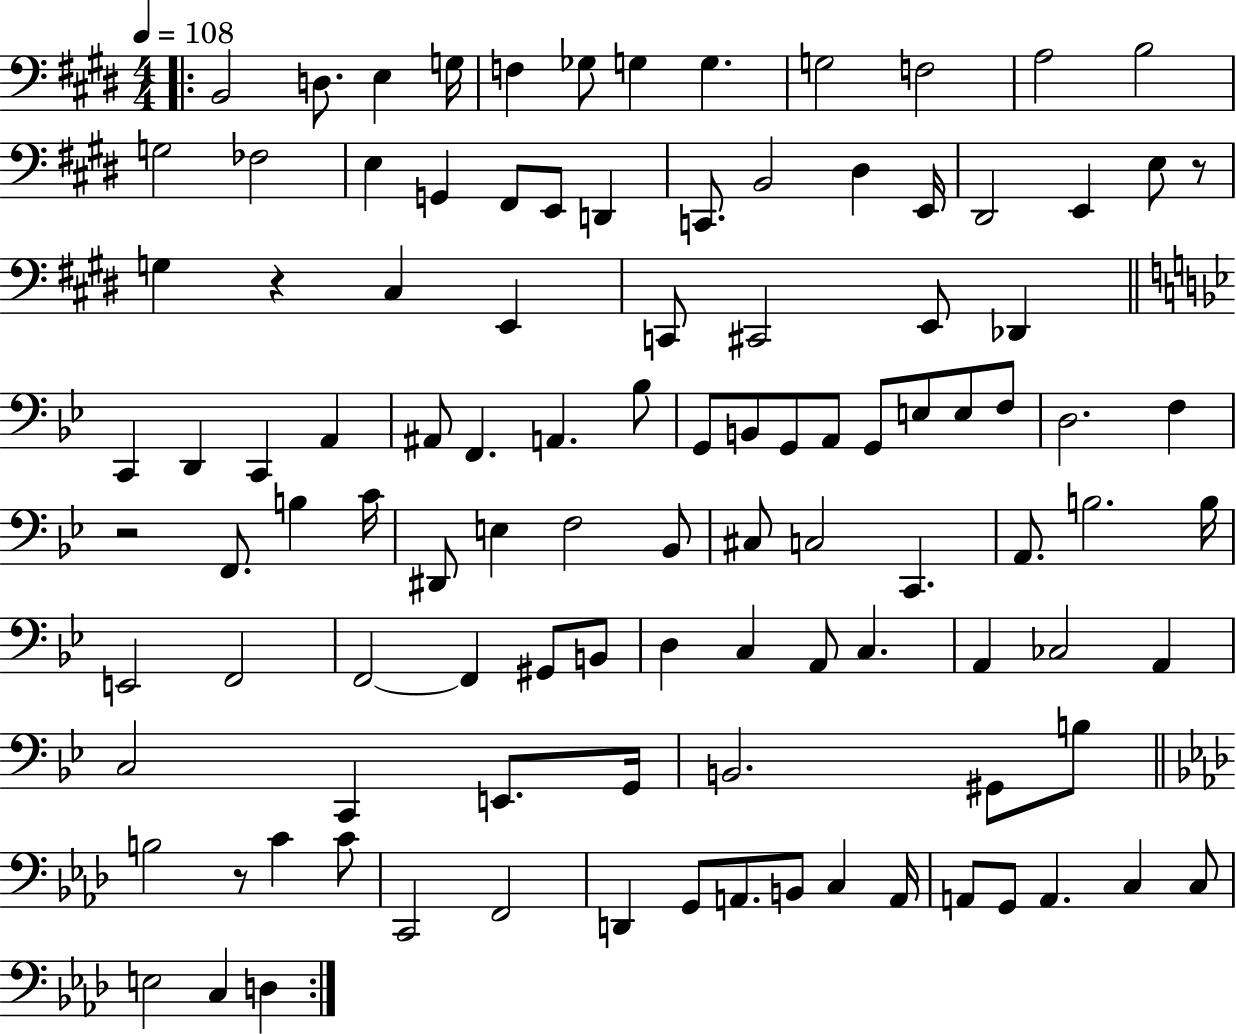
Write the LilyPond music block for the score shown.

{
  \clef bass
  \numericTimeSignature
  \time 4/4
  \key e \major
  \tempo 4 = 108
  \repeat volta 2 { \bar ".|:" b,2 d8. e4 g16 | f4 ges8 g4 g4. | g2 f2 | a2 b2 | \break g2 fes2 | e4 g,4 fis,8 e,8 d,4 | c,8. b,2 dis4 e,16 | dis,2 e,4 e8 r8 | \break g4 r4 cis4 e,4 | c,8 cis,2 e,8 des,4 | \bar "||" \break \key bes \major c,4 d,4 c,4 a,4 | ais,8 f,4. a,4. bes8 | g,8 b,8 g,8 a,8 g,8 e8 e8 f8 | d2. f4 | \break r2 f,8. b4 c'16 | dis,8 e4 f2 bes,8 | cis8 c2 c,4. | a,8. b2. b16 | \break e,2 f,2 | f,2~ f,4 gis,8 b,8 | d4 c4 a,8 c4. | a,4 ces2 a,4 | \break c2 c,4 e,8. g,16 | b,2. gis,8 b8 | \bar "||" \break \key f \minor b2 r8 c'4 c'8 | c,2 f,2 | d,4 g,8 a,8. b,8 c4 a,16 | a,8 g,8 a,4. c4 c8 | \break e2 c4 d4 | }
}